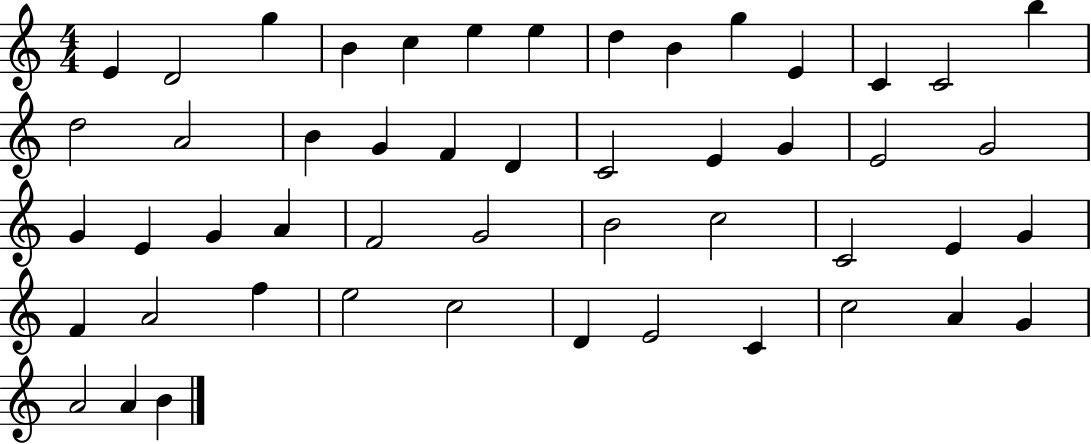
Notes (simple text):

E4/q D4/h G5/q B4/q C5/q E5/q E5/q D5/q B4/q G5/q E4/q C4/q C4/h B5/q D5/h A4/h B4/q G4/q F4/q D4/q C4/h E4/q G4/q E4/h G4/h G4/q E4/q G4/q A4/q F4/h G4/h B4/h C5/h C4/h E4/q G4/q F4/q A4/h F5/q E5/h C5/h D4/q E4/h C4/q C5/h A4/q G4/q A4/h A4/q B4/q